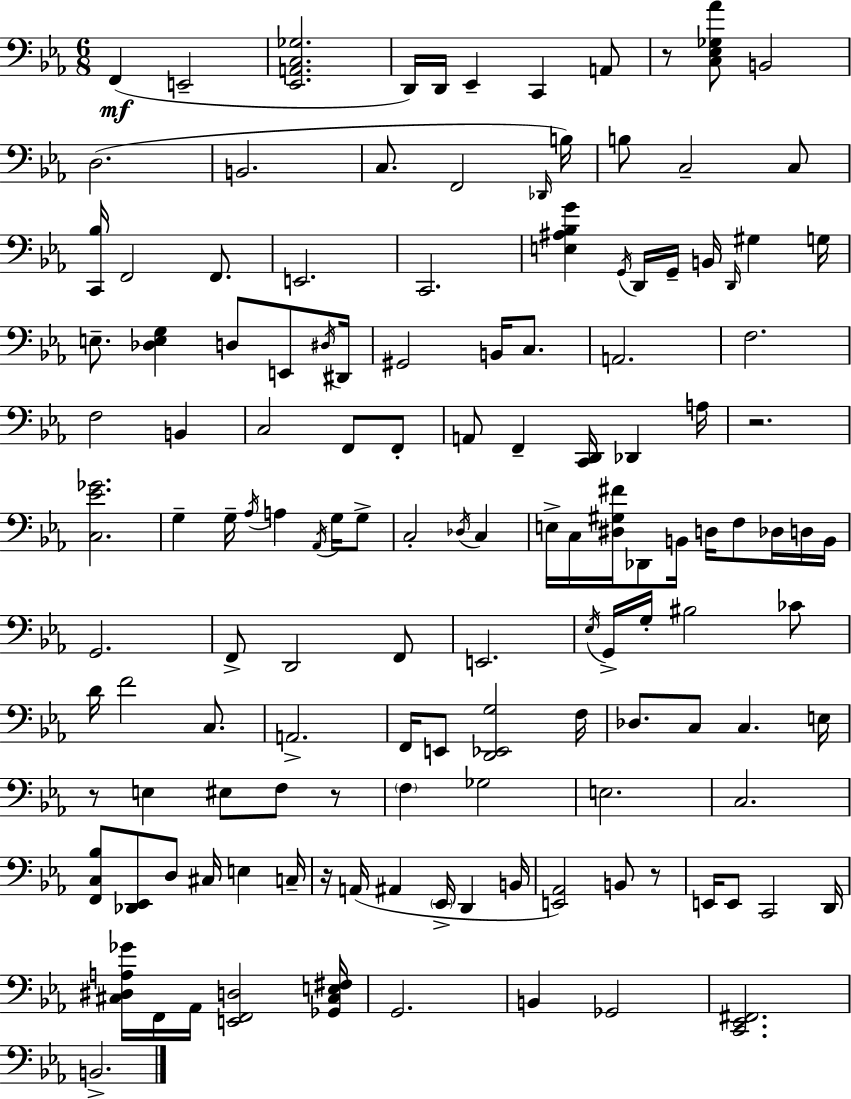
{
  \clef bass
  \numericTimeSignature
  \time 6/8
  \key c \minor
  f,4(\mf e,2-- | <ees, a, c ges>2. | d,16) d,16 ees,4-- c,4 a,8 | r8 <c ees ges aes'>8 b,2 | \break d2.( | b,2. | c8. f,2 \grace { des,16 }) b16 | b8 c2-- c8 | \break <c, bes>16 f,2 f,8. | e,2. | c,2. | <e ais bes g'>4 \acciaccatura { g,16 } d,16 g,16-- b,16 \grace { d,16 } gis4 g16 | \break e8.-- <des e g>4 d8 e,8 \acciaccatura { dis16 } dis,16 | gis,2 b,16 c8. | a,2. | f2. | \break f2 b,4 | c2 f,8 f,8-. | a,8 f,4-- <c, d,>16 des,4 a16 | r2. | \break <c ees' ges'>2. | g4-- g16-- \acciaccatura { aes16 } a4 \acciaccatura { aes,16 } g16 g8-> | c2-. \acciaccatura { des16 } c4 | e16-> c16 <dis gis fis'>16 des,8 b,16 d16 f8 des16 d16 b,16 | \break g,2. | f,8-> d,2 f,8 | e,2. | \acciaccatura { ees16 } g,16-> g16-. bis2 ces'8 | \break d'16 f'2 c8. | a,2.-> | f,16 e,8 <d, ees, g>2 f16 | des8. c8 c4. e16 | \break r8 e4 eis8 f8 r8 | \parenthesize f4 ges2 | e2. | c2. | \break <f, c bes>8 <des, ees,>8 d8 cis16 e4 c16-- | r16 a,16( ais,4 \parenthesize ees,16-> d,4 b,16 | <e, aes,>2) b,8 r8 | e,16 e,8 c,2 d,16 | \break <cis dis a ges'>16 f,16 aes,16 <e, f, d>2 <ges, cis e fis>16 | g,2. | b,4 ges,2 | <c, ees, fis,>2. | \break b,2.-> | \bar "|."
}